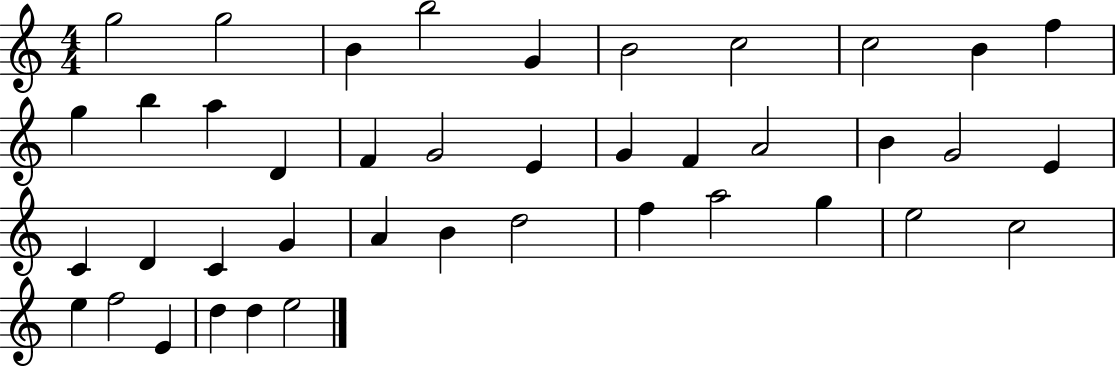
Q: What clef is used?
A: treble